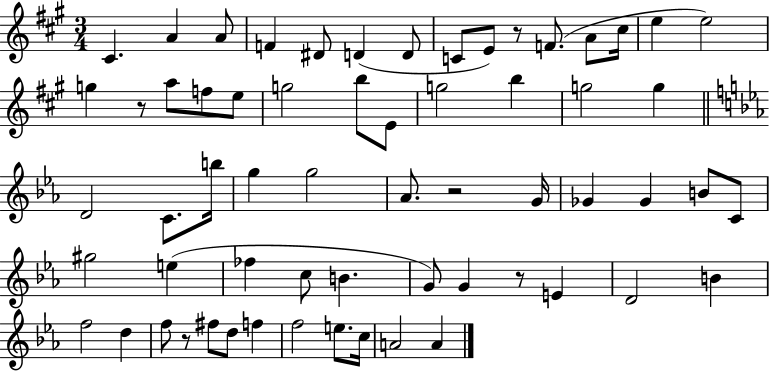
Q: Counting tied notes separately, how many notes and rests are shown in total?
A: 62